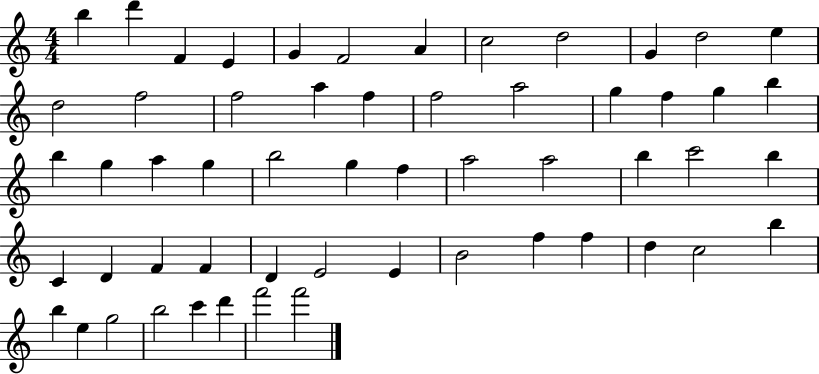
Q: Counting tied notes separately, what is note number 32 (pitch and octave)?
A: A5